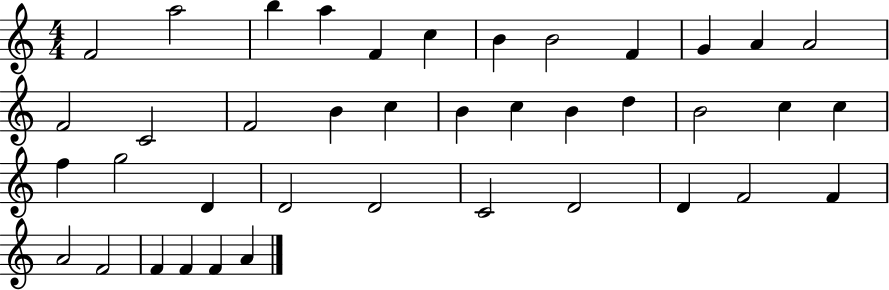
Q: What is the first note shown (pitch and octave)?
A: F4